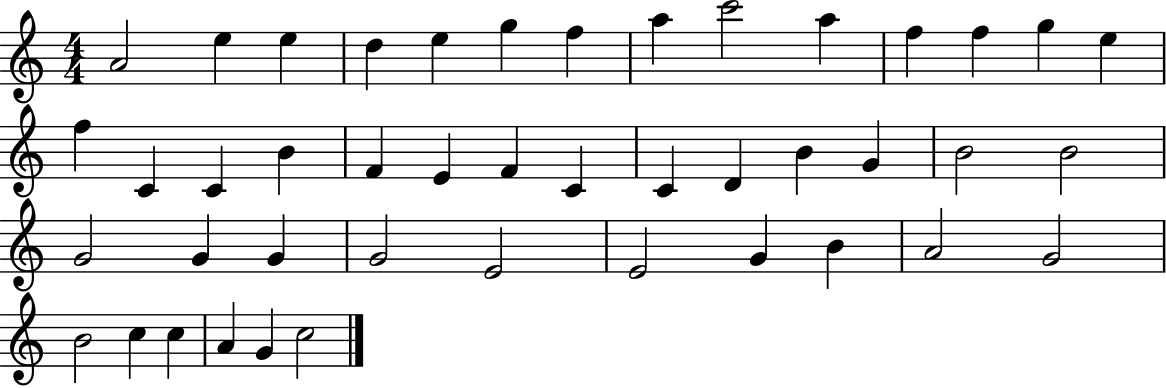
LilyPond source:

{
  \clef treble
  \numericTimeSignature
  \time 4/4
  \key c \major
  a'2 e''4 e''4 | d''4 e''4 g''4 f''4 | a''4 c'''2 a''4 | f''4 f''4 g''4 e''4 | \break f''4 c'4 c'4 b'4 | f'4 e'4 f'4 c'4 | c'4 d'4 b'4 g'4 | b'2 b'2 | \break g'2 g'4 g'4 | g'2 e'2 | e'2 g'4 b'4 | a'2 g'2 | \break b'2 c''4 c''4 | a'4 g'4 c''2 | \bar "|."
}